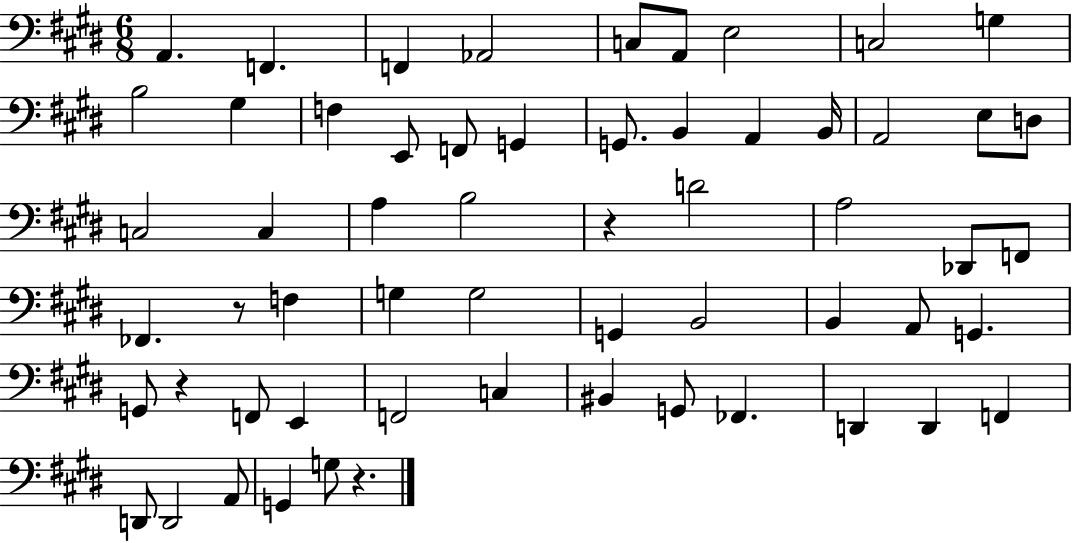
A2/q. F2/q. F2/q Ab2/h C3/e A2/e E3/h C3/h G3/q B3/h G#3/q F3/q E2/e F2/e G2/q G2/e. B2/q A2/q B2/s A2/h E3/e D3/e C3/h C3/q A3/q B3/h R/q D4/h A3/h Db2/e F2/e Fb2/q. R/e F3/q G3/q G3/h G2/q B2/h B2/q A2/e G2/q. G2/e R/q F2/e E2/q F2/h C3/q B#2/q G2/e Fb2/q. D2/q D2/q F2/q D2/e D2/h A2/e G2/q G3/e R/q.